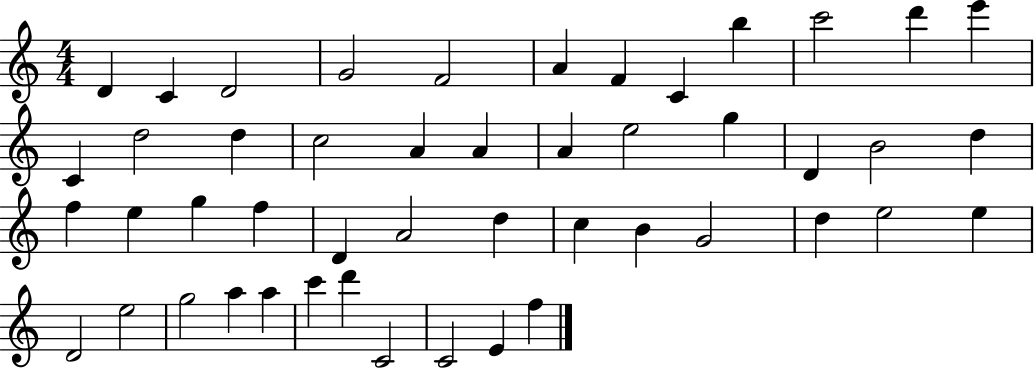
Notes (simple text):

D4/q C4/q D4/h G4/h F4/h A4/q F4/q C4/q B5/q C6/h D6/q E6/q C4/q D5/h D5/q C5/h A4/q A4/q A4/q E5/h G5/q D4/q B4/h D5/q F5/q E5/q G5/q F5/q D4/q A4/h D5/q C5/q B4/q G4/h D5/q E5/h E5/q D4/h E5/h G5/h A5/q A5/q C6/q D6/q C4/h C4/h E4/q F5/q